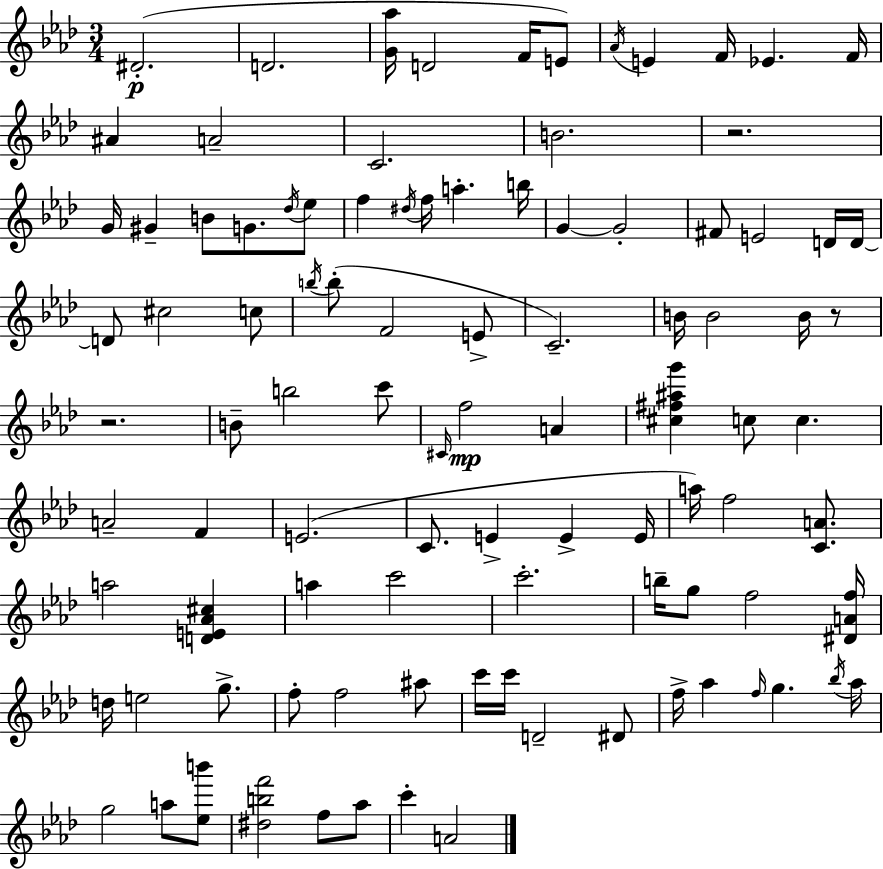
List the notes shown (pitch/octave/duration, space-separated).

D#4/h. D4/h. [G4,Ab5]/s D4/h F4/s E4/e {Ab4/s} E4/q F4/s Eb4/q. F4/s A#4/q A4/h C4/h. B4/h. R/h. G4/s G#4/q B4/e G4/e. {Db5/s} Eb5/e F5/q {D#5/s} F5/s A5/q. B5/s G4/q G4/h F#4/e E4/h D4/s D4/s D4/e C#5/h C5/e {B5/s} B5/e F4/h E4/e C4/h. B4/s B4/h B4/s R/e R/h. B4/e B5/h C6/e {C#4/s} F5/h A4/q [C#5,F#5,A#5,G6]/q C5/e C5/q. A4/h F4/q E4/h. C4/e. E4/q E4/q E4/s A5/s F5/h [C4,A4]/e. A5/h [D4,E4,Ab4,C#5]/q A5/q C6/h C6/h. B5/s G5/e F5/h [D#4,A4,F5]/s D5/s E5/h G5/e. F5/e F5/h A#5/e C6/s C6/s D4/h D#4/e F5/s Ab5/q {F5/s} G5/q. {Bb5/s} Ab5/s G5/h A5/e [Eb5,B6]/e [D#5,B5,F6]/h F5/e Ab5/e C6/q A4/h